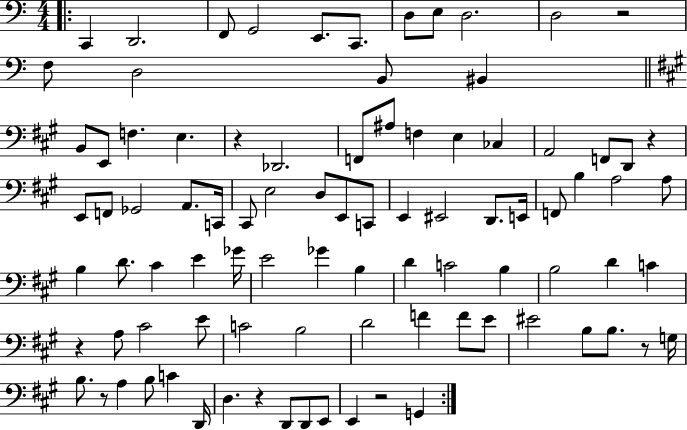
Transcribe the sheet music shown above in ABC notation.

X:1
T:
M:4/4
L:1/8
K:C clef=bass
|: C,,2 D,,6 | F,, G,,4 E,,3/2 C,,3/2 | D, E, D,6 | D,4 z4 |
F, D,4 B,, ^B,,2 ||
K:A clef=bass
B,, E,, =F,3 E,3 | z2 _D,,6 | =F,, ^A, =F,2 E,2 _C,2 | A,,4 =F,, D,, z2 |
E,, =F,, _G,,4 A,,3/2 =C,,/2 | C,, E,4 D, E,, =C,, | E,,2 ^E,,4 D,,3/2 =E,,/2 | =F,, B,2 A,4 A, |
B,2 D3/2 C2 E2 _G/2 | E4 _G2 B,2 | D2 =C4 B,2 | B,4 D2 =C2 |
z2 A, C4 E | =C4 B,4 | D4 =F2 =F E | ^E4 B, B,3/2 z =G,/2 |
B,3/2 z A,2 B, =C2 D,,/2 | D,3 z2 D,, D,, E,, | E,,2 z4 =G,,2 :|